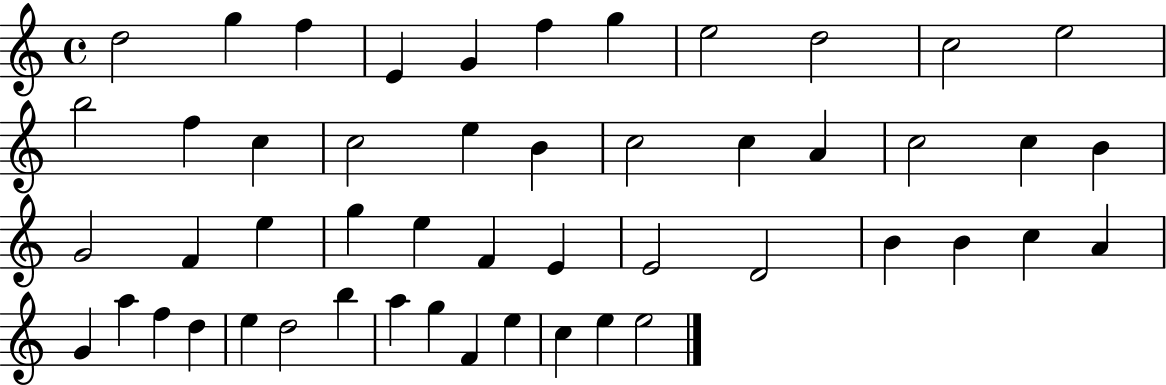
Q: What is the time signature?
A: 4/4